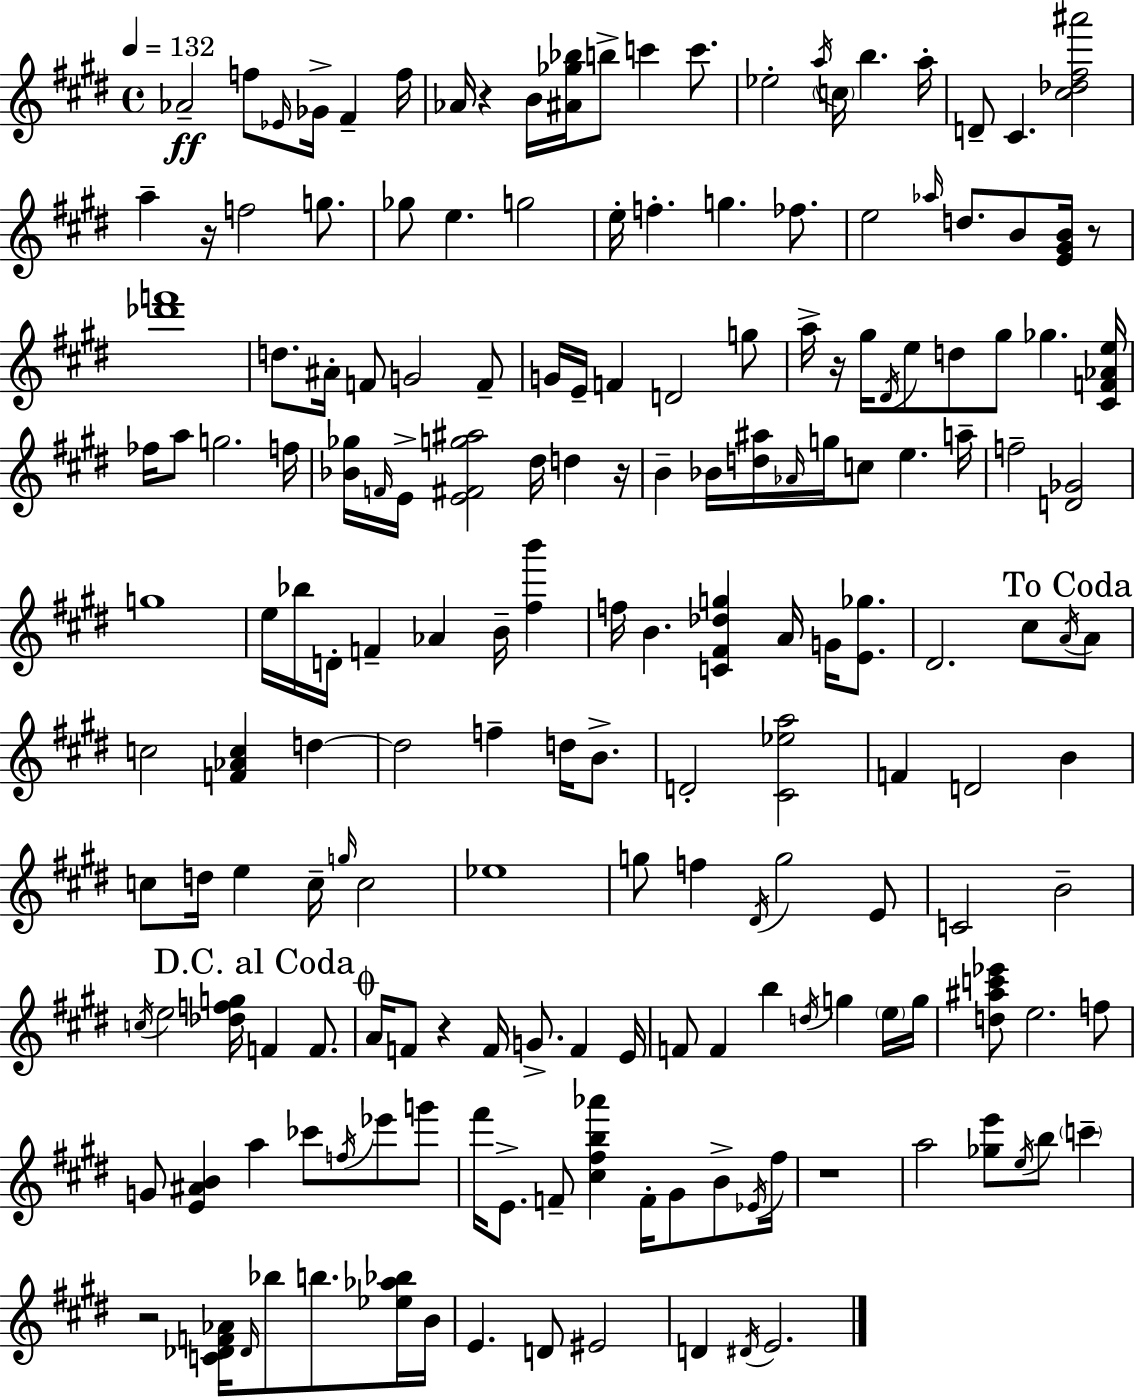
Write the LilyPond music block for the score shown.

{
  \clef treble
  \time 4/4
  \defaultTimeSignature
  \key e \major
  \tempo 4 = 132
  aes'2--\ff f''8 \grace { ees'16 } ges'16-> fis'4-- f''16 | aes'16 r4 b'16 <ais' ges'' bes''>16 b''8-> c'''4 c'''8. | ees''2-. \acciaccatura { a''16 } \parenthesize c''16 b''4. a''16-. | d'8-- cis'4. <cis'' des'' fis'' ais'''>2 | \break a''4-- r16 f''2 g''8. | ges''8 e''4. g''2 | e''16-. f''4.-. g''4. fes''8. | e''2 \grace { aes''16 } d''8. b'8 <e' gis' b'>16 r8 | \break <des''' f'''>1 | d''8. ais'16-. f'8 g'2 f'8-- | g'16 e'16-- f'4 d'2 g''8 | a''16-> r16 gis''16 \acciaccatura { dis'16 } e''8 d''8 gis''8 ges''4. <cis' f' aes' e''>16 | \break fes''16 a''8 g''2. f''16 | <bes' ges''>16 \grace { f'16 } e'16-> <e' fis' g'' ais''>2 dis''16 d''4 r16 | b'4-- bes'16 <d'' ais''>16 \grace { aes'16 } g''16 c''8 e''4. a''16-- | f''2-- <d' ges'>2 | \break g''1 | e''16 bes''16 d'16-. f'4-- aes'4 b'16-- <fis'' b'''>4 | f''16 b'4. <c' fis' des'' g''>4 a'16 g'16 <e' ges''>8. | dis'2. cis''8 \acciaccatura { a'16 } a'8 | \break \once \override Score.RehearsalMark.break-visibility = #begin-of-line-invisible \once \override Score.RehearsalMark.self-alignment-X = #RIGHT \mark "To Coda" c''2 <f' aes' c''>4 d''4~ | d''2 f''4-- d''16 b'8.-> | d'2-. <cis' ees'' a''>2 | f'4 d'2 b'4 | \break c''8 d''16 e''4 c''16-- \grace { g''16 } c''2 | ees''1 | g''8 f''4 \acciaccatura { dis'16 } g''2 e'8 | c'2 b'2-- | \break \acciaccatura { c''16 } e''2 <des'' f'' g''>16 f'4 f'8. | \once \override Score.RehearsalMark.break-visibility = #begin-of-line-invisible \once \override Score.RehearsalMark.self-alignment-X = #RIGHT \mark "D.C. al Coda" <>^\markup { \musicglyph "scripts.coda" } a'16 f'8 r4 f'16 g'8.-> f'4 e'16 | f'8 f'4 b''4 \acciaccatura { d''16 } g''4 \parenthesize e''16 g''16 | <d'' ais'' c''' ees'''>8 e''2. f''8 | \break g'8 <e' ais' b'>4 a''4 ces'''8 \acciaccatura { f''16 } ees'''8 g'''8 | fis'''16 e'8.-> f'8-- <cis'' fis'' b'' aes'''>4 f'16-. gis'8 b'8-> \acciaccatura { ees'16 } fis''16 | r1 | a''2 <ges'' e'''>8 \acciaccatura { e''16 } b''8 \parenthesize c'''4-- | \break r2 <c' des' f' aes'>16 \grace { des'16 } bes''8 b''8. <ees'' aes'' bes''>16 b'16 | e'4. d'8 eis'2 | d'4 \acciaccatura { dis'16 } e'2. | \bar "|."
}